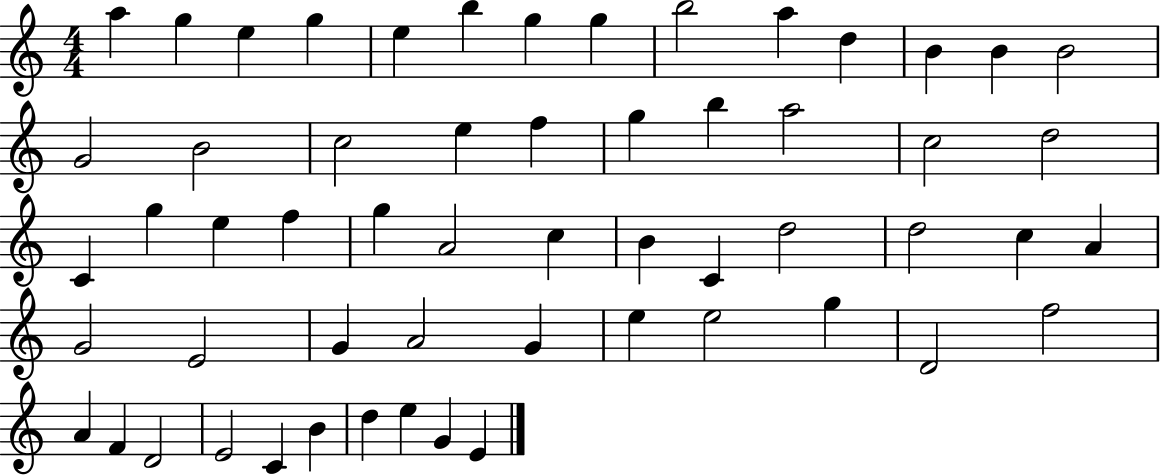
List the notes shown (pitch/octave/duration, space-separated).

A5/q G5/q E5/q G5/q E5/q B5/q G5/q G5/q B5/h A5/q D5/q B4/q B4/q B4/h G4/h B4/h C5/h E5/q F5/q G5/q B5/q A5/h C5/h D5/h C4/q G5/q E5/q F5/q G5/q A4/h C5/q B4/q C4/q D5/h D5/h C5/q A4/q G4/h E4/h G4/q A4/h G4/q E5/q E5/h G5/q D4/h F5/h A4/q F4/q D4/h E4/h C4/q B4/q D5/q E5/q G4/q E4/q